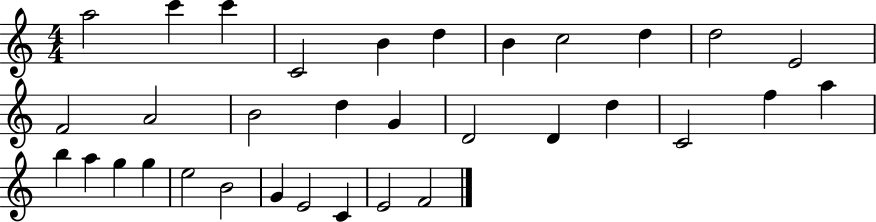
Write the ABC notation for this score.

X:1
T:
M:4/4
L:1/8
K:C
a4 c'2 c'2 | C4 B2 d2 | B2 c4 d2 | d4 E4 |
F4 A4 | B4 d2 G2 | D4 D2 d2 | C4 f2 a2 |
b2 a2 g2 g2 | e4 B4 | G2 E4 C2 | E4 F4 |]